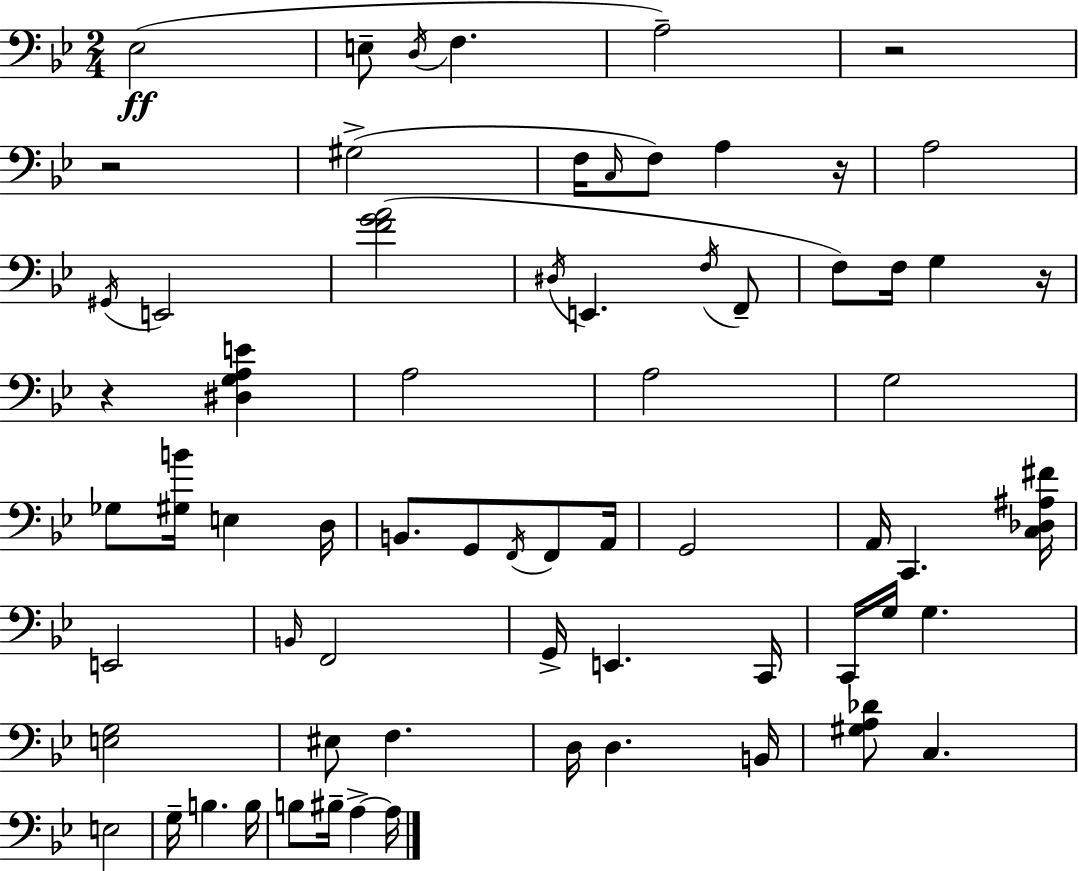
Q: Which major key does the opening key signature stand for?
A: Bb major